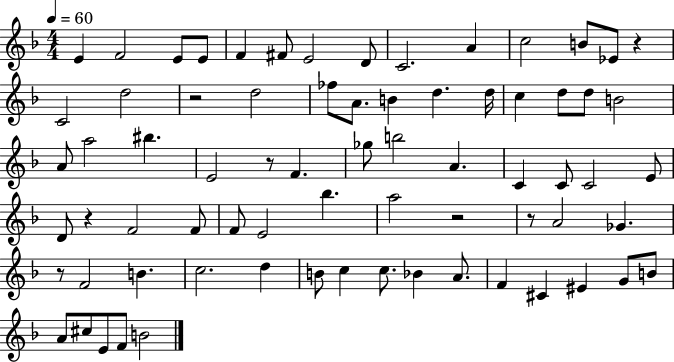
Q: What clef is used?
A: treble